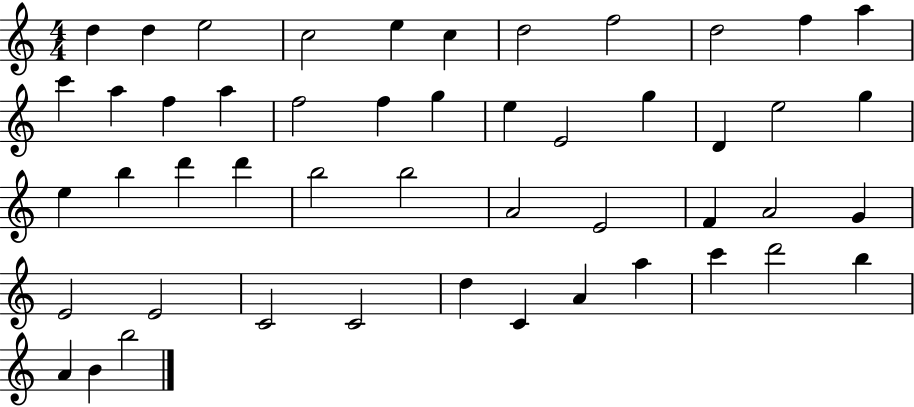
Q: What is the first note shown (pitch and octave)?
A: D5